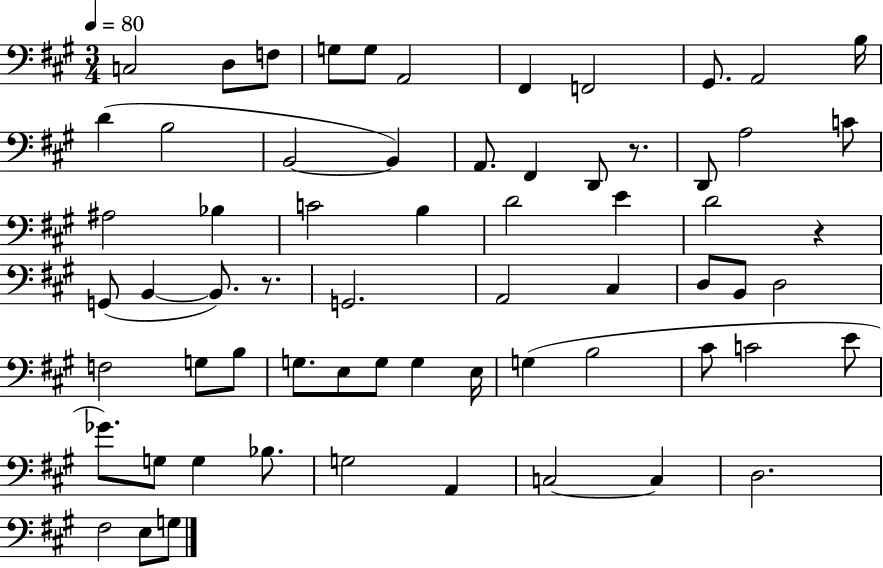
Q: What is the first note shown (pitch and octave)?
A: C3